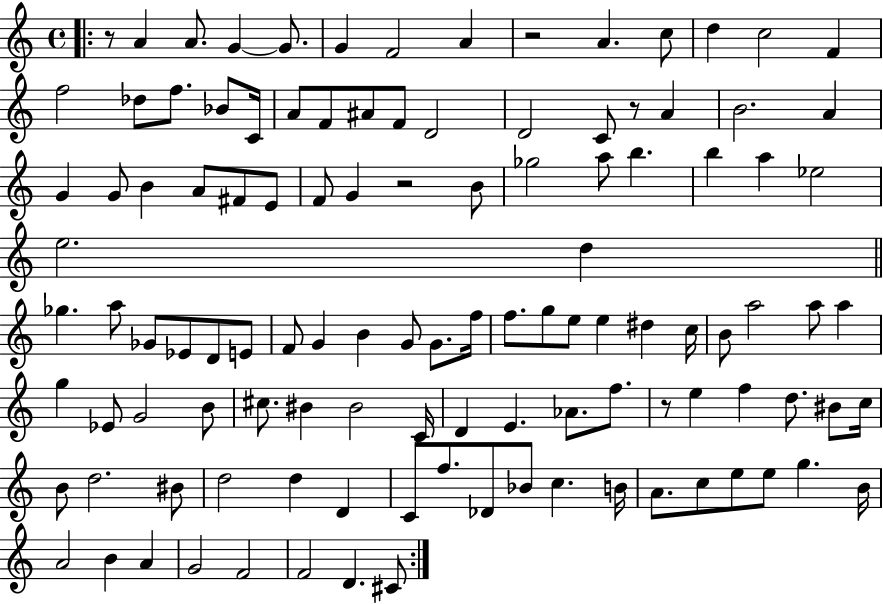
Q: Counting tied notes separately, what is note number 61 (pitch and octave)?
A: D#5